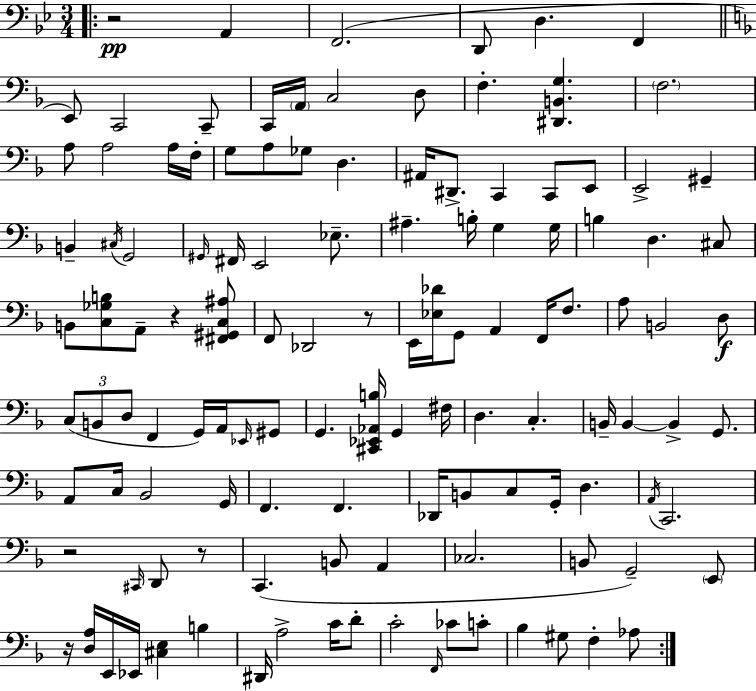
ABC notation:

X:1
T:
M:3/4
L:1/8
K:Gm clef=bass
|: !pp!z4 A,,2 | (F,,6 | D,, D,3 F,,2 ||
K:F clef=bass
E,,) C,,4 !tenuto!C,, | C,,/2 A,,/2 C,4 D, | .F,3 [^D,,=B,,G,]3 | F,6 |
A, A,4 A,/2 .F,/2 | G, A, _G, D,3 | ^A,,/2 !accent!^D,,3/2 C,,2 C,, E,, | !accent!E,,4 !tenuto!^G,,2 |
!tenuto!=B,,2 {/^C,/2} G,,4 | {^G,,/2} ^F,,/2 E,,4 !tenuto!_E,3/2 | !tenuto!^A,3 .=B,/2 G,2 G,/2 | =B,2 D,3 ^C, |
=B,, [C,_G,=B,] !tenuto!A,, z2 [^F,,^G,,C,^A,] | F,, _D,,4 z | E,,/2 [_E,_D]/2 G,, A,,2 F,,/2 F,3/2 | A, =B,,4 !f!D, |
(3(C, =B,, D, F,,2 G,,/2) A,,/2 {_E,,/2} ^G,, | G,,3 [^C,,_E,,_A,,=B,]/2 G,,2 ^F,/2 | D,3 .C,3 | !tenuto!=B,,/2 =B,,2- !accent!=B,,2 G,,3/2 |
A,, C,/2 B,,4 G,,/2 | F,,3 F,,3 | _D,,/2 =B,, C, .G,,/2 =D,3 | {/A,,/2} C,,6 |
z4 {^C,,/2} D,, z | (C,,3 =B,, A,,2 | _C,6 | =B,, !tenuto!G,,4) E,, |
z/2 [D,A,]/2 E,,/2 _E,,/2 [^C,=E,]2 =B,2 | ^D,,/2 !accent!A,4 C/2 .=D | .C4 {F,,/2} _C .=C | B,2 ^G, .F,2 _A, :|